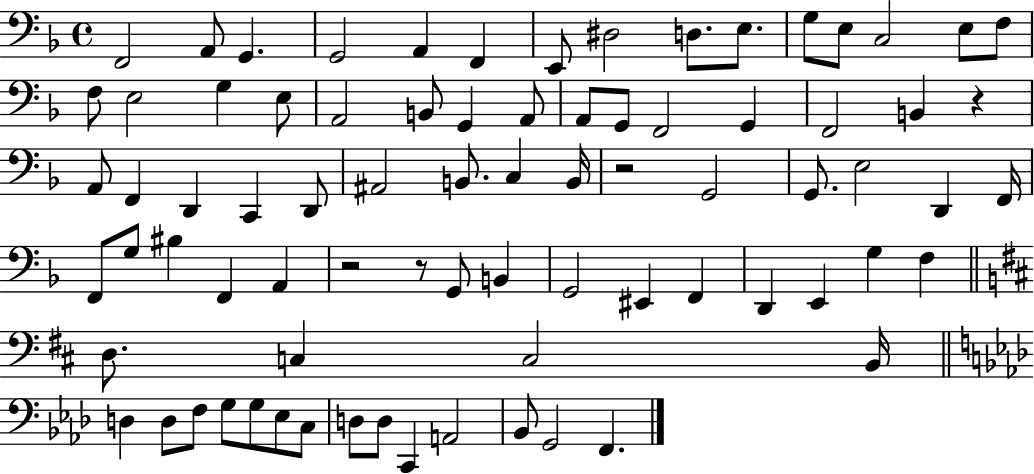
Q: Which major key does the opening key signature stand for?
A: F major